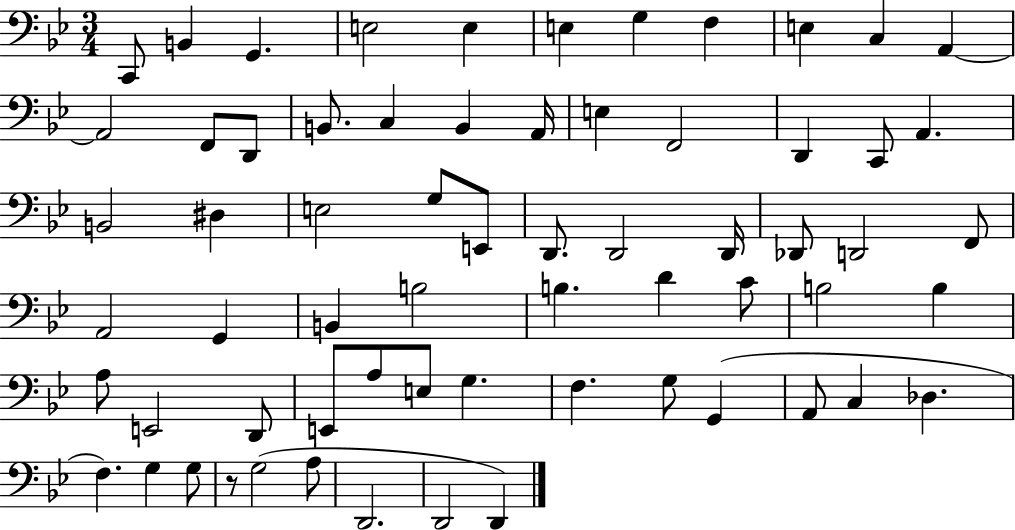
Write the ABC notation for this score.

X:1
T:
M:3/4
L:1/8
K:Bb clef=bass
C,, =B,,2 G,,3 | =E,4 =E,2 | =E,2 G,2 F,2 | =E,2 C,2 A,,2- |
A,,4 F,, D,, | =B,,3/2 C,2 =B,,2 A,,/2 | =E,2 F,,4 | D,,2 C,, A,,3 |
=B,,4 ^D,2 | =E,4 G, =E,, | D,,3/2 D,,4 D,,/2 | _D,, =D,,4 F,, |
A,,4 G,,2 | =B,,2 =B,4 | =B,3 D2 C | =B,4 =B,2 |
A, =E,,4 D,, | =E,, A, =E, G,3 | F,3 G, (G,,2 | A,, C,2 _D,3 |
F,3) G,2 G, | z (G,4 A, | D,,6 | D,,4 D,,2) |]